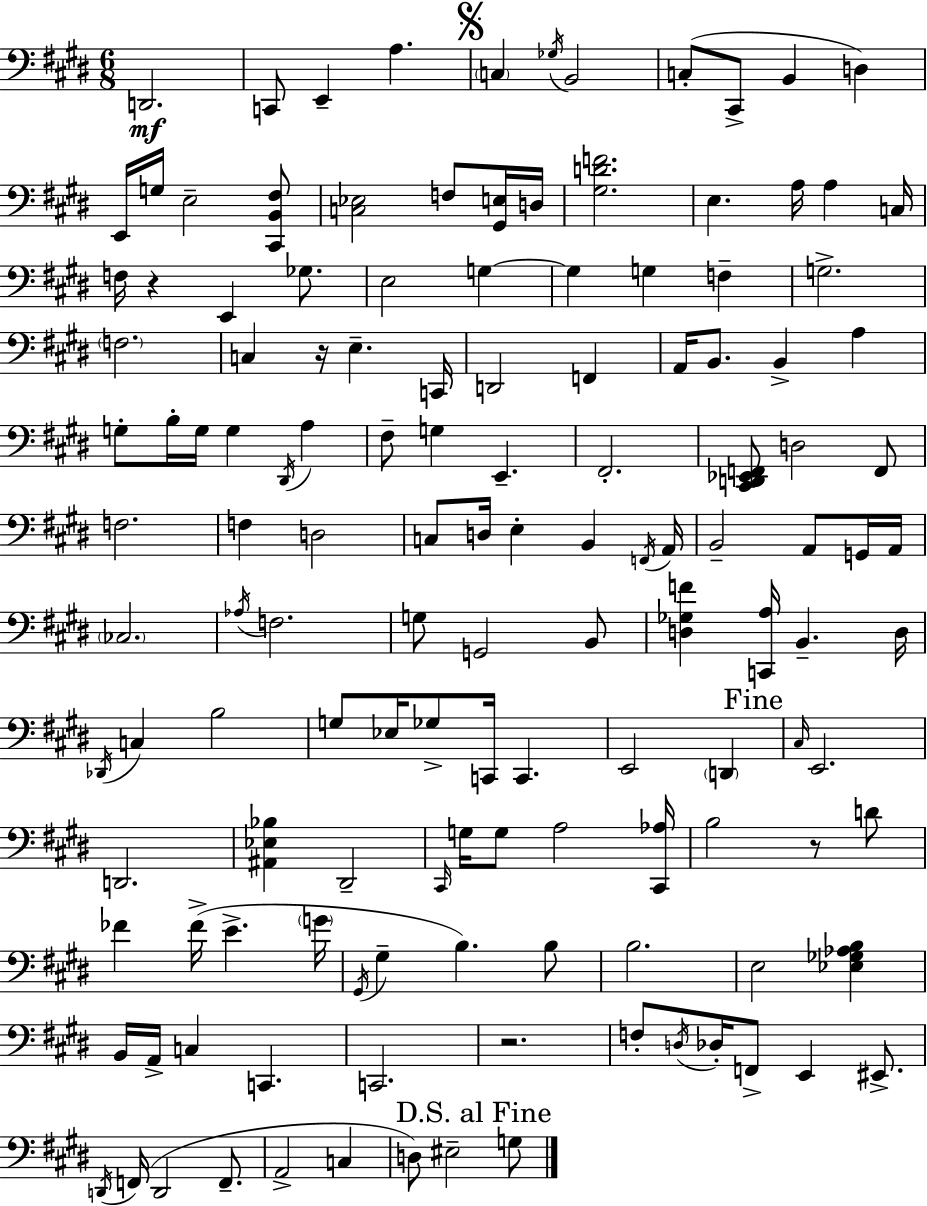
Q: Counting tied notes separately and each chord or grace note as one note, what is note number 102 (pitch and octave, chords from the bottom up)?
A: Fb4